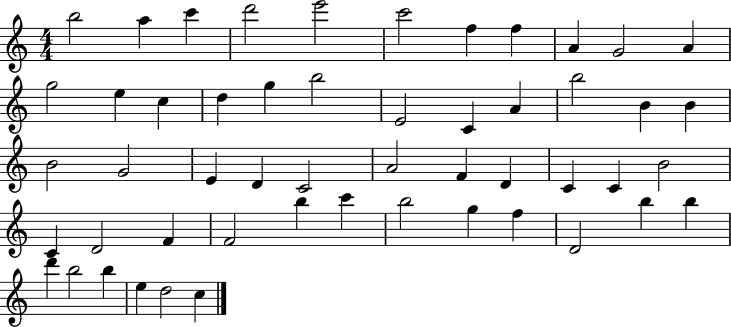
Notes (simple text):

B5/h A5/q C6/q D6/h E6/h C6/h F5/q F5/q A4/q G4/h A4/q G5/h E5/q C5/q D5/q G5/q B5/h E4/h C4/q A4/q B5/h B4/q B4/q B4/h G4/h E4/q D4/q C4/h A4/h F4/q D4/q C4/q C4/q B4/h C4/q D4/h F4/q F4/h B5/q C6/q B5/h G5/q F5/q D4/h B5/q B5/q D6/q B5/h B5/q E5/q D5/h C5/q